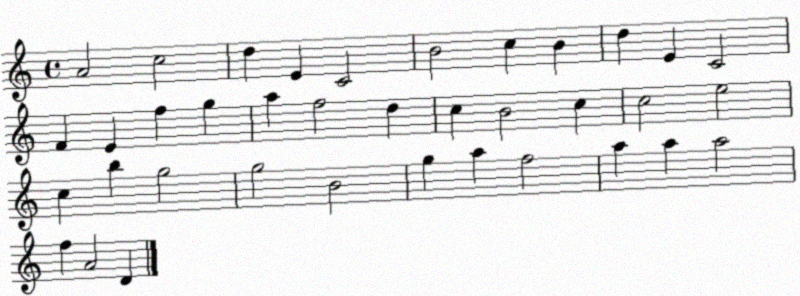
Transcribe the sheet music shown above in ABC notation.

X:1
T:
M:C
L:1/8
K:C
A4 c4 | d2 E2 C4 | B4 c2 B2 | d2 E2 C4 |
F2 E2 f2 g2 | a2 f4 d2 | c2 B4 c2 | c4 e4 |
c2 b2 g4 | g4 B4 | g2 a2 f4 | a2 a2 a4 |
f2 A4 D2 |]